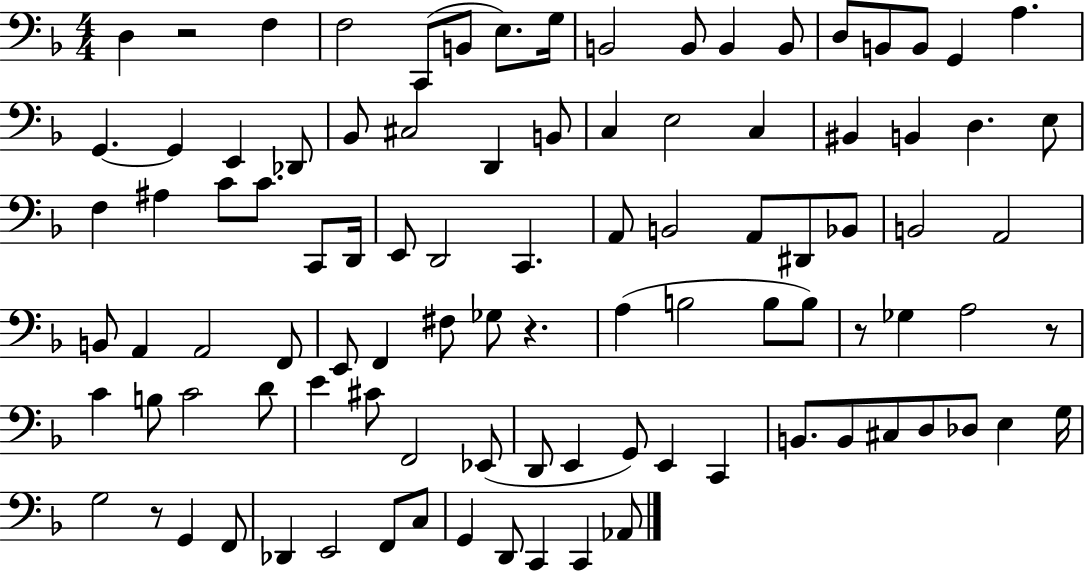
{
  \clef bass
  \numericTimeSignature
  \time 4/4
  \key f \major
  d4 r2 f4 | f2 c,8( b,8 e8.) g16 | b,2 b,8 b,4 b,8 | d8 b,8 b,8 g,4 a4. | \break g,4.~ g,4 e,4 des,8 | bes,8 cis2 d,4 b,8 | c4 e2 c4 | bis,4 b,4 d4. e8 | \break f4 ais4 c'8 c'8. c,8 d,16 | e,8 d,2 c,4. | a,8 b,2 a,8 dis,8 bes,8 | b,2 a,2 | \break b,8 a,4 a,2 f,8 | e,8 f,4 fis8 ges8 r4. | a4( b2 b8 b8) | r8 ges4 a2 r8 | \break c'4 b8 c'2 d'8 | e'4 cis'8 f,2 ees,8( | d,8 e,4 g,8) e,4 c,4 | b,8. b,8 cis8 d8 des8 e4 g16 | \break g2 r8 g,4 f,8 | des,4 e,2 f,8 c8 | g,4 d,8 c,4 c,4 aes,8 | \bar "|."
}